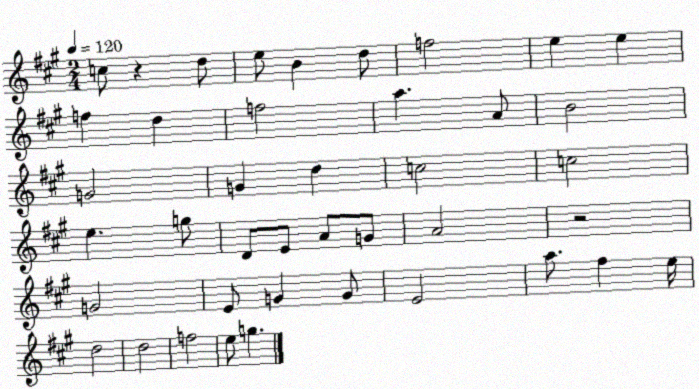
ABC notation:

X:1
T:
M:2/4
L:1/8
Q:1/4=120
K:A
=c z2 d | e B2 d | =f4 | e2 e2 |
=f2 d2 | =f4 | a3 A | B4 |
=G4 | =G2 d2 | =c4 | =c4 |
e3 =g | D E A =G | A4 | z4 |
=G4 | E =G2 =G | E4 | a3/2 f2 e/2 |
d4 | d4 | =f4 | e =g3 |]